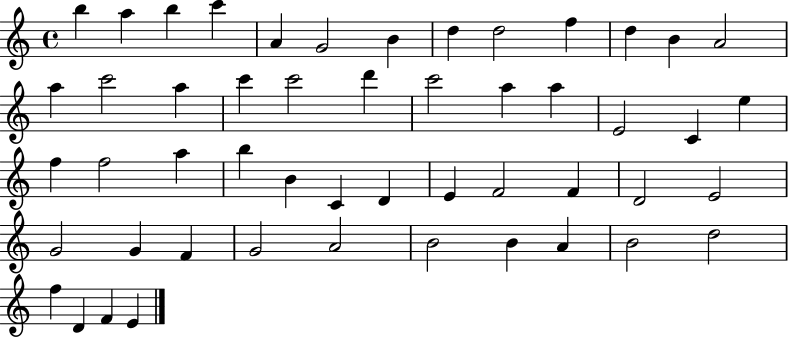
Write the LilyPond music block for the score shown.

{
  \clef treble
  \time 4/4
  \defaultTimeSignature
  \key c \major
  b''4 a''4 b''4 c'''4 | a'4 g'2 b'4 | d''4 d''2 f''4 | d''4 b'4 a'2 | \break a''4 c'''2 a''4 | c'''4 c'''2 d'''4 | c'''2 a''4 a''4 | e'2 c'4 e''4 | \break f''4 f''2 a''4 | b''4 b'4 c'4 d'4 | e'4 f'2 f'4 | d'2 e'2 | \break g'2 g'4 f'4 | g'2 a'2 | b'2 b'4 a'4 | b'2 d''2 | \break f''4 d'4 f'4 e'4 | \bar "|."
}